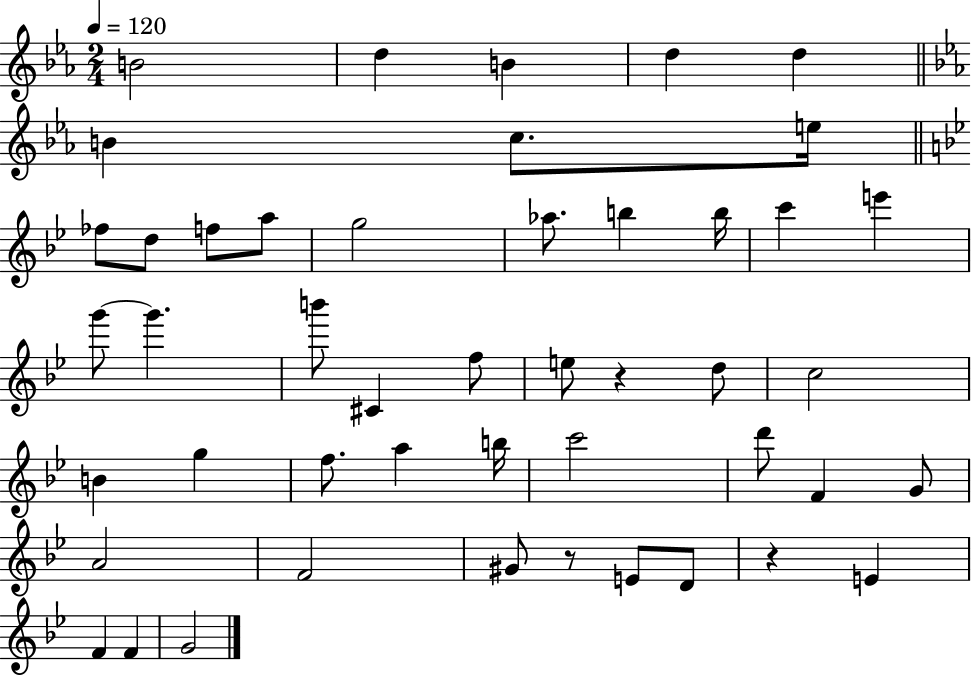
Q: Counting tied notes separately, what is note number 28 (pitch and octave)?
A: G5